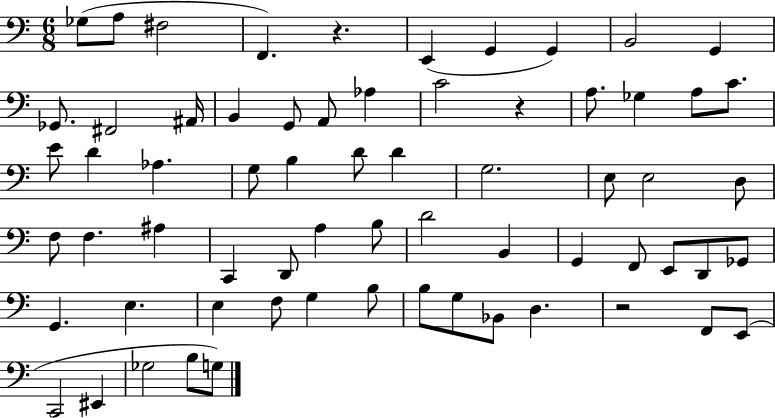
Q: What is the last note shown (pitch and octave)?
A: G3